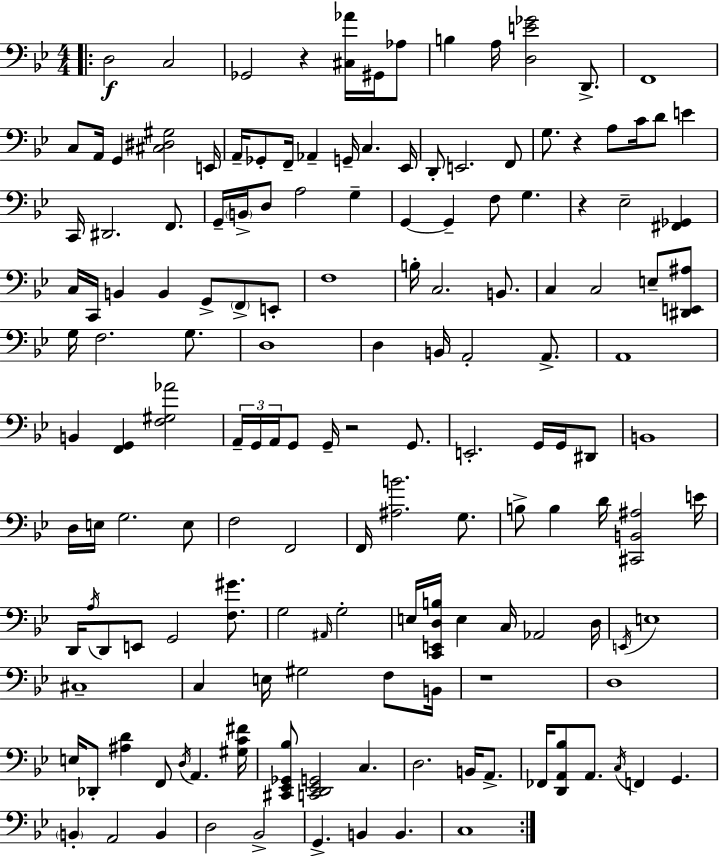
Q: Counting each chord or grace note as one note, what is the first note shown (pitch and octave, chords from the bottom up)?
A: D3